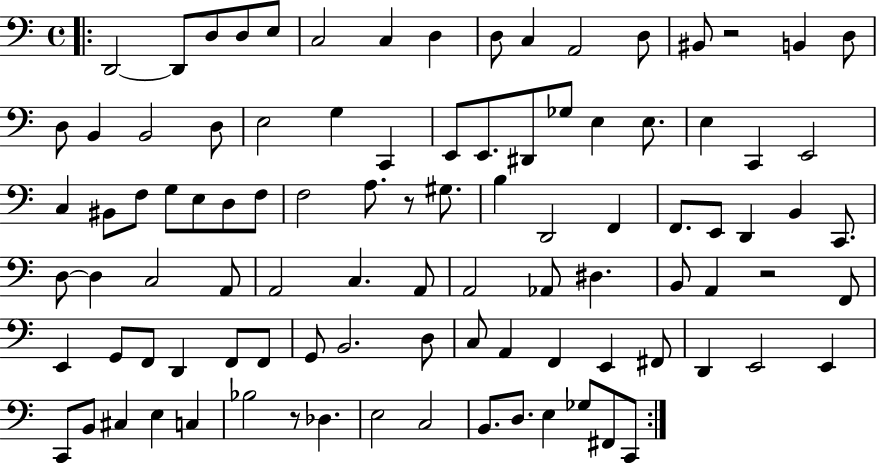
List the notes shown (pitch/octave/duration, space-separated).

D2/h D2/e D3/e D3/e E3/e C3/h C3/q D3/q D3/e C3/q A2/h D3/e B#2/e R/h B2/q D3/e D3/e B2/q B2/h D3/e E3/h G3/q C2/q E2/e E2/e. D#2/e Gb3/e E3/q E3/e. E3/q C2/q E2/h C3/q B#2/e F3/e G3/e E3/e D3/e F3/e F3/h A3/e. R/e G#3/e. B3/q D2/h F2/q F2/e. E2/e D2/q B2/q C2/e. D3/e D3/q C3/h A2/e A2/h C3/q. A2/e A2/h Ab2/e D#3/q. B2/e A2/q R/h F2/e E2/q G2/e F2/e D2/q F2/e F2/e G2/e B2/h. D3/e C3/e A2/q F2/q E2/q F#2/e D2/q E2/h E2/q C2/e B2/e C#3/q E3/q C3/q Bb3/h R/e Db3/q. E3/h C3/h B2/e. D3/e. E3/q Gb3/e F#2/e C2/e